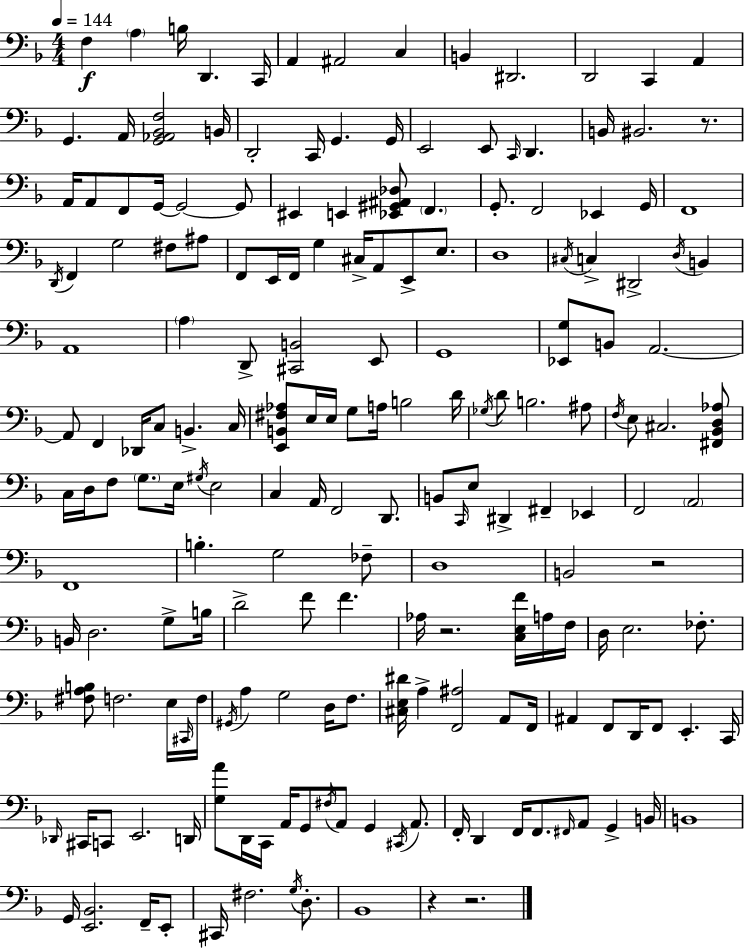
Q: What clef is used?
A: bass